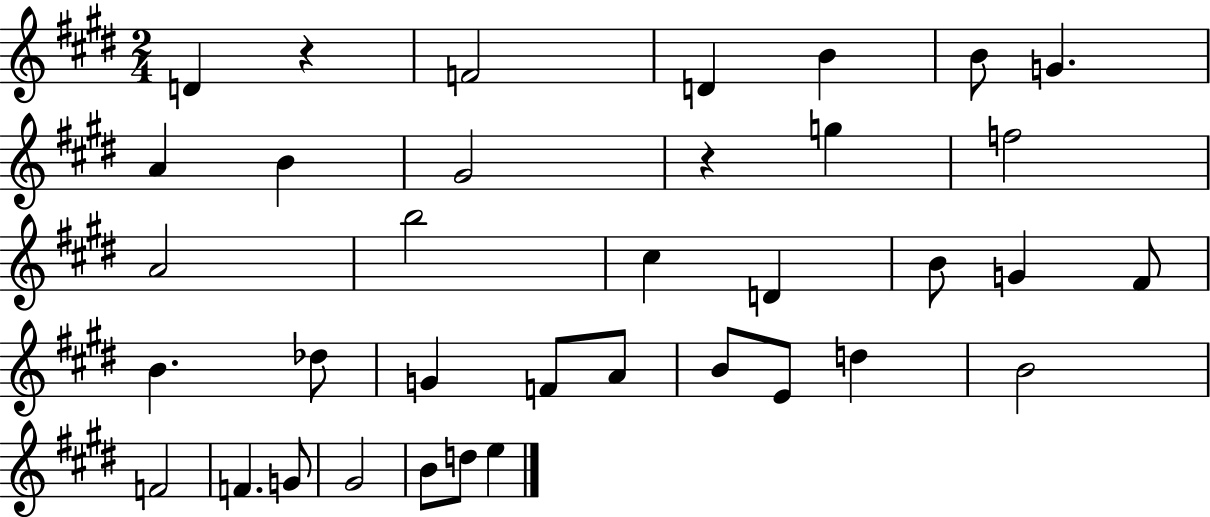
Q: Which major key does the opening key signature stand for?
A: E major